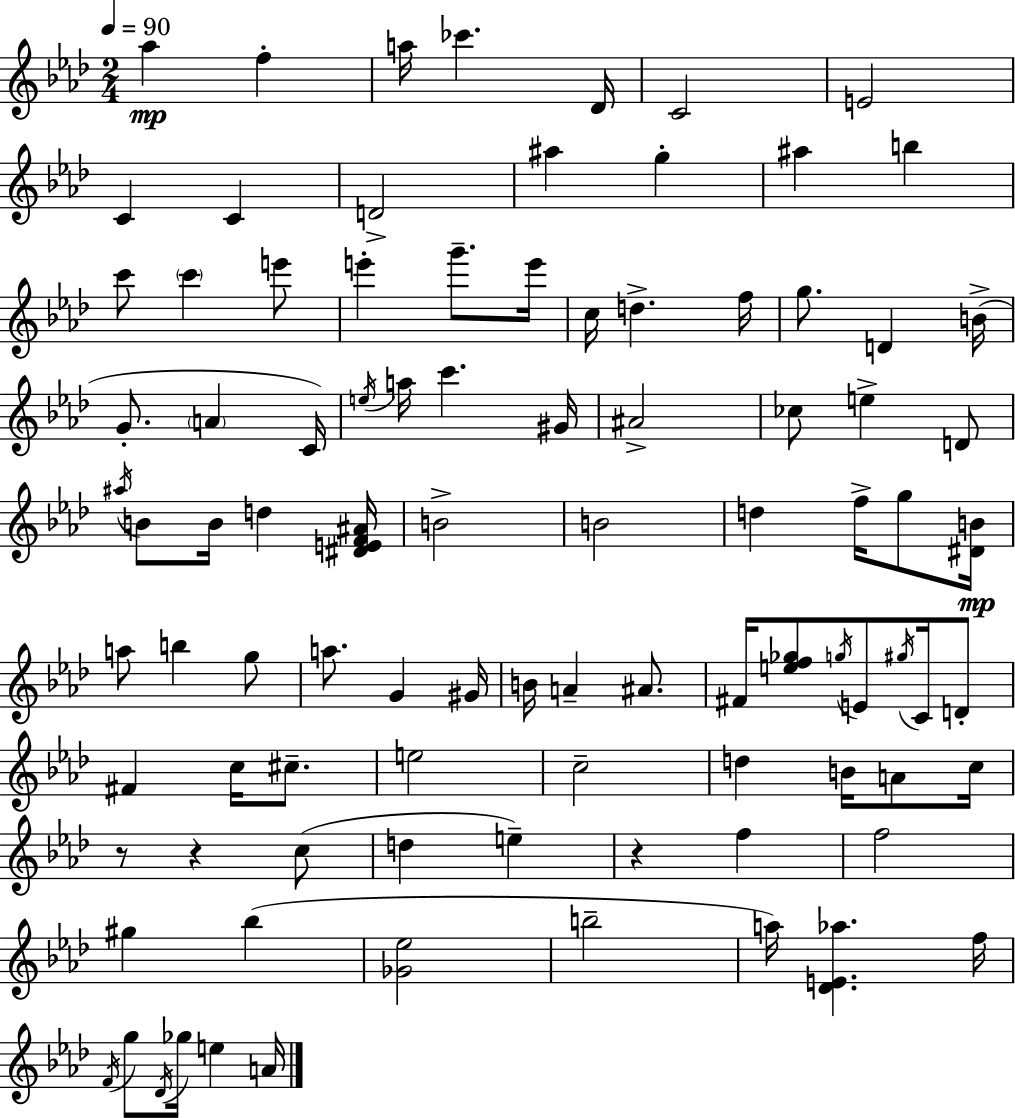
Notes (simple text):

Ab5/q F5/q A5/s Cb6/q. Db4/s C4/h E4/h C4/q C4/q D4/h A#5/q G5/q A#5/q B5/q C6/e C6/q E6/e E6/q G6/e. E6/s C5/s D5/q. F5/s G5/e. D4/q B4/s G4/e. A4/q C4/s {E5/s} A5/s C6/q. G#4/s A#4/h Cb5/e E5/q D4/e {A#5/s} B4/e B4/s D5/q [D#4,E4,F4,A#4]/s B4/h B4/h D5/q F5/s G5/e [D#4,B4]/s A5/e B5/q G5/e A5/e. G4/q G#4/s B4/s A4/q A#4/e. F#4/s [E5,F5,Gb5]/e {G5/s} E4/e {G#5/s} C4/s D4/e F#4/q C5/s C#5/e. E5/h C5/h D5/q B4/s A4/e C5/s R/e R/q C5/e D5/q E5/q R/q F5/q F5/h G#5/q Bb5/q [Gb4,Eb5]/h B5/h A5/s [Db4,E4,Ab5]/q. F5/s {F4/s} G5/e {Db4/s} Gb5/s E5/q A4/s